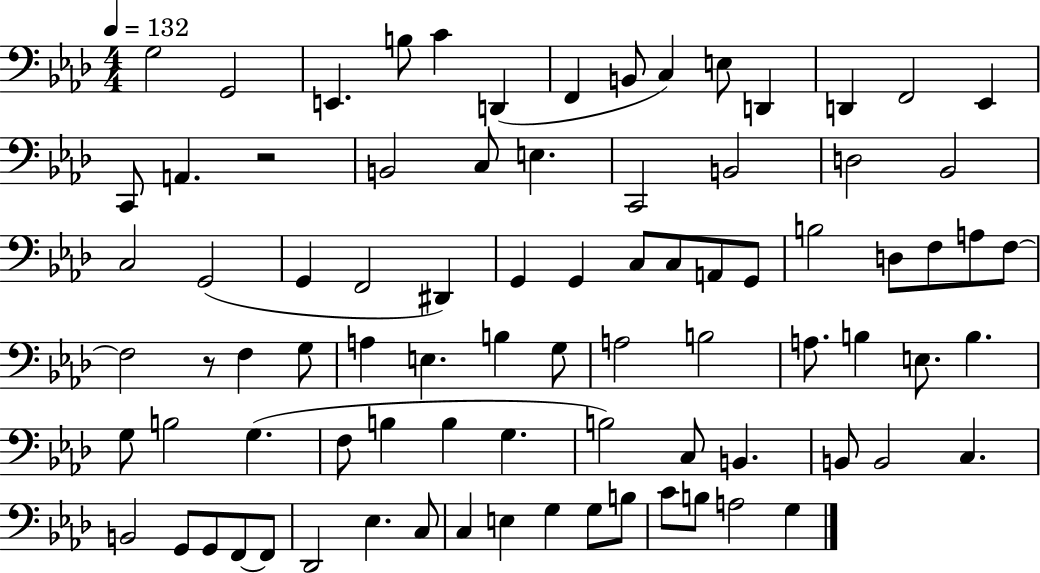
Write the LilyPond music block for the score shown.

{
  \clef bass
  \numericTimeSignature
  \time 4/4
  \key aes \major
  \tempo 4 = 132
  g2 g,2 | e,4. b8 c'4 d,4( | f,4 b,8 c4) e8 d,4 | d,4 f,2 ees,4 | \break c,8 a,4. r2 | b,2 c8 e4. | c,2 b,2 | d2 bes,2 | \break c2 g,2( | g,4 f,2 dis,4) | g,4 g,4 c8 c8 a,8 g,8 | b2 d8 f8 a8 f8~ | \break f2 r8 f4 g8 | a4 e4. b4 g8 | a2 b2 | a8. b4 e8. b4. | \break g8 b2 g4.( | f8 b4 b4 g4. | b2) c8 b,4. | b,8 b,2 c4. | \break b,2 g,8 g,8 f,8~ f,8 | des,2 ees4. c8 | c4 e4 g4 g8 b8 | c'8 b8 a2 g4 | \break \bar "|."
}